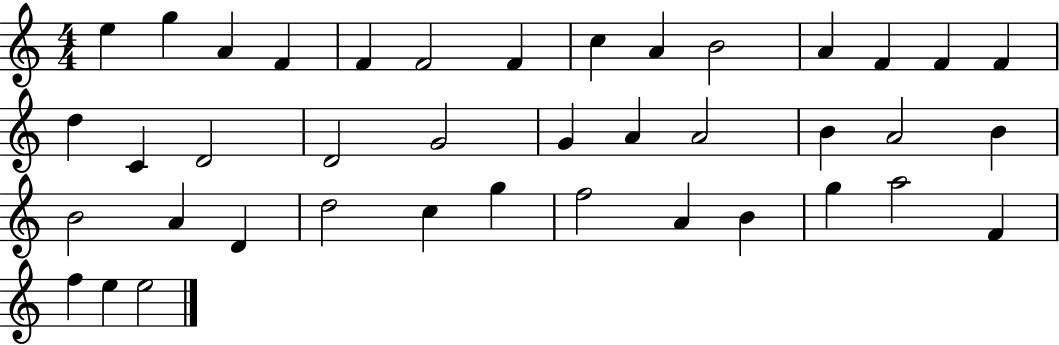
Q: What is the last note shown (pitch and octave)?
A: E5